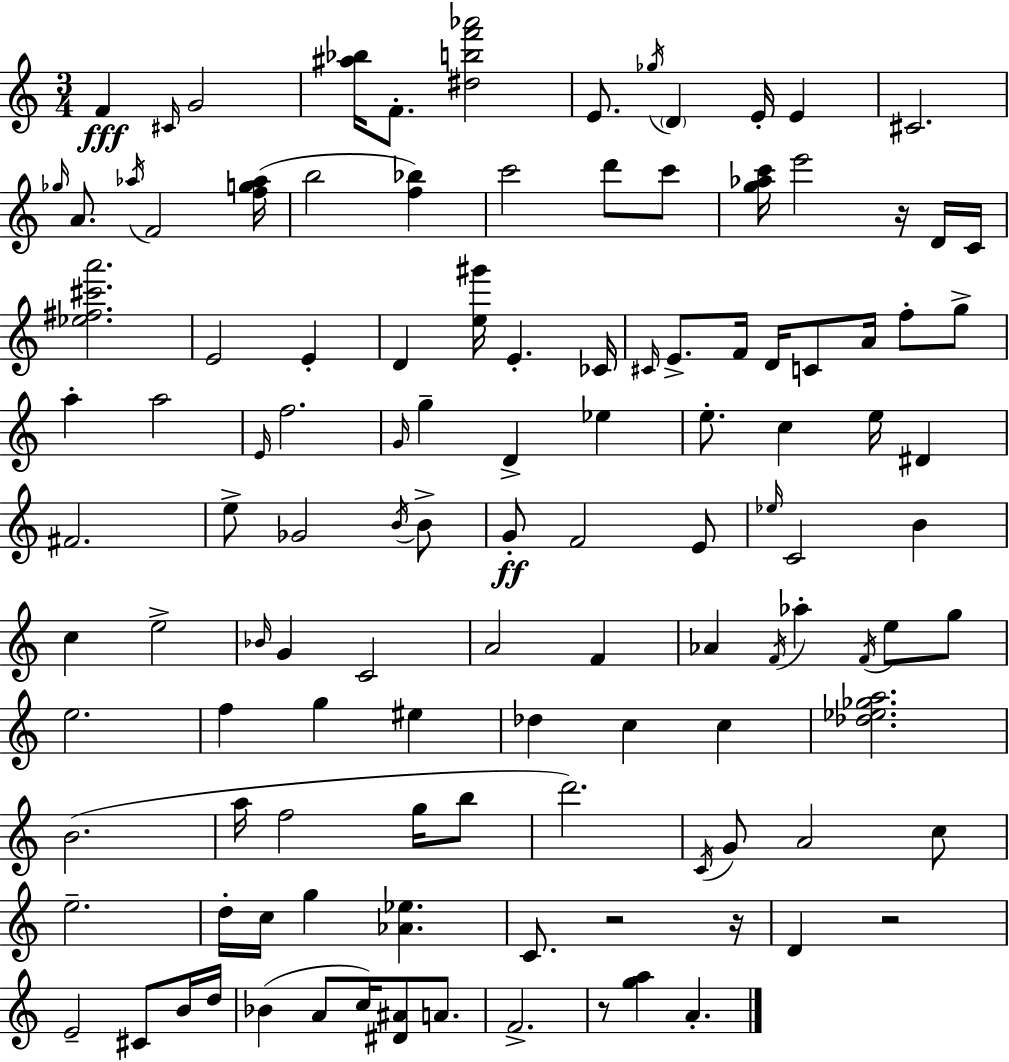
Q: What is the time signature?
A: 3/4